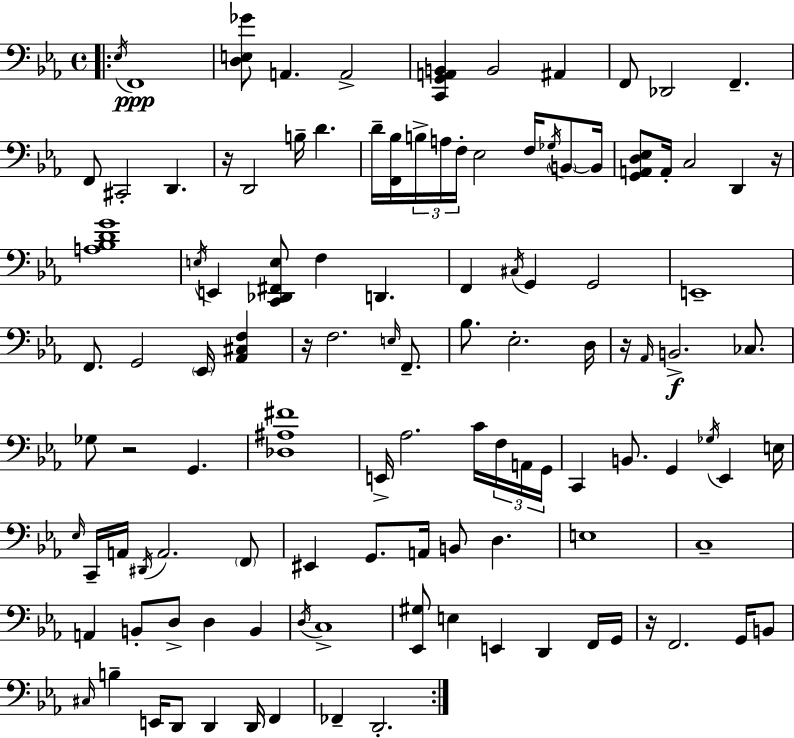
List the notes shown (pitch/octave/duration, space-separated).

{Eb3/s} F2/w [D3,E3,Gb4]/e A2/q. A2/h [C2,G2,A2,B2]/q B2/h A#2/q F2/e Db2/h F2/q. F2/e C#2/h D2/q. R/s D2/h B3/s D4/q. D4/s [F2,Bb3]/s 3(B3/s A3/s F3/s) Eb3/h F3/s {Gb3/s} B2/e B2/s [G2,A2,D3,Eb3]/e A2/s C3/h D2/q R/s [A3,Bb3,D4,G4]/w {E3/s} E2/q [C2,Db2,F#2,E3]/e F3/q D2/q. F2/q {C#3/s} G2/q G2/h E2/w F2/e. G2/h Eb2/s [Ab2,C#3,F3]/q R/s F3/h. {E3/s} F2/e. Bb3/e. Eb3/h. D3/s R/s {Ab2/s} B2/h. Cb3/e. Gb3/e R/h G2/q. [Db3,A#3,F#4]/w E2/s Ab3/h. C4/s 3(F3/s A2/s G2/s) C2/q B2/e. G2/q {Gb3/s} Eb2/q E3/s {Eb3/s} C2/s A2/s {D#2/s} A2/h. F2/e E#2/q G2/e. A2/s B2/e D3/q. E3/w C3/w A2/q B2/e D3/e D3/q B2/q {D3/s} C3/w [Eb2,G#3]/e E3/q E2/q D2/q F2/s G2/s R/s F2/h. G2/s B2/e {C#3/s} B3/q E2/s D2/e D2/q D2/s F2/q Fb2/q D2/h.